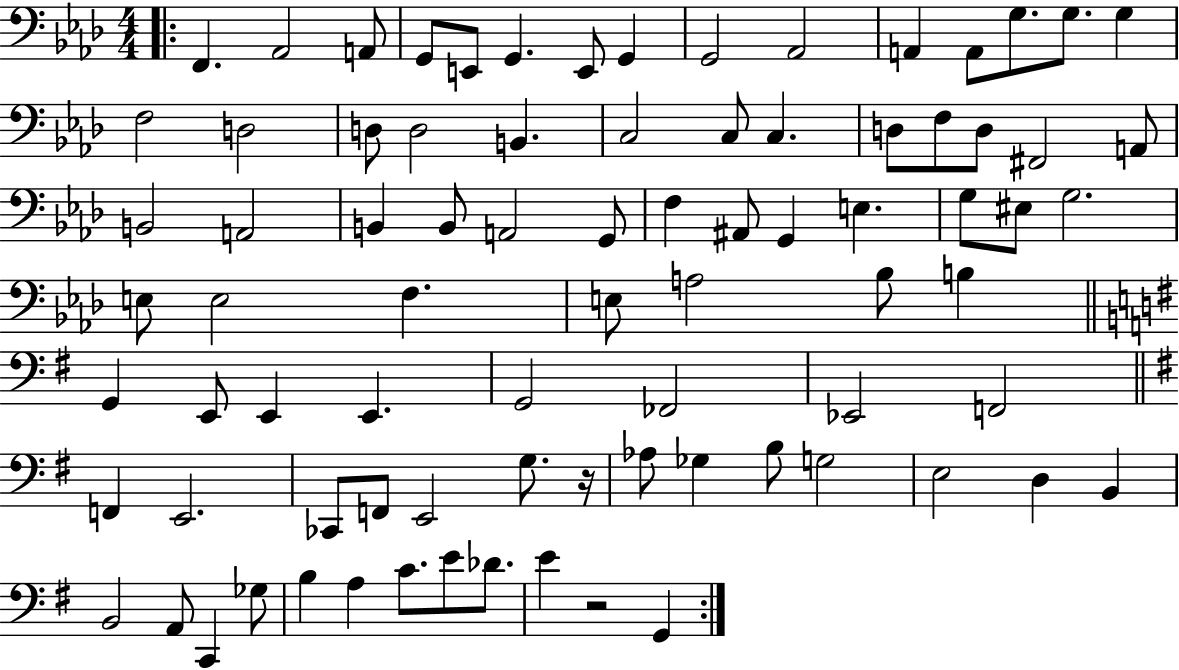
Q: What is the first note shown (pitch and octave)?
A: F2